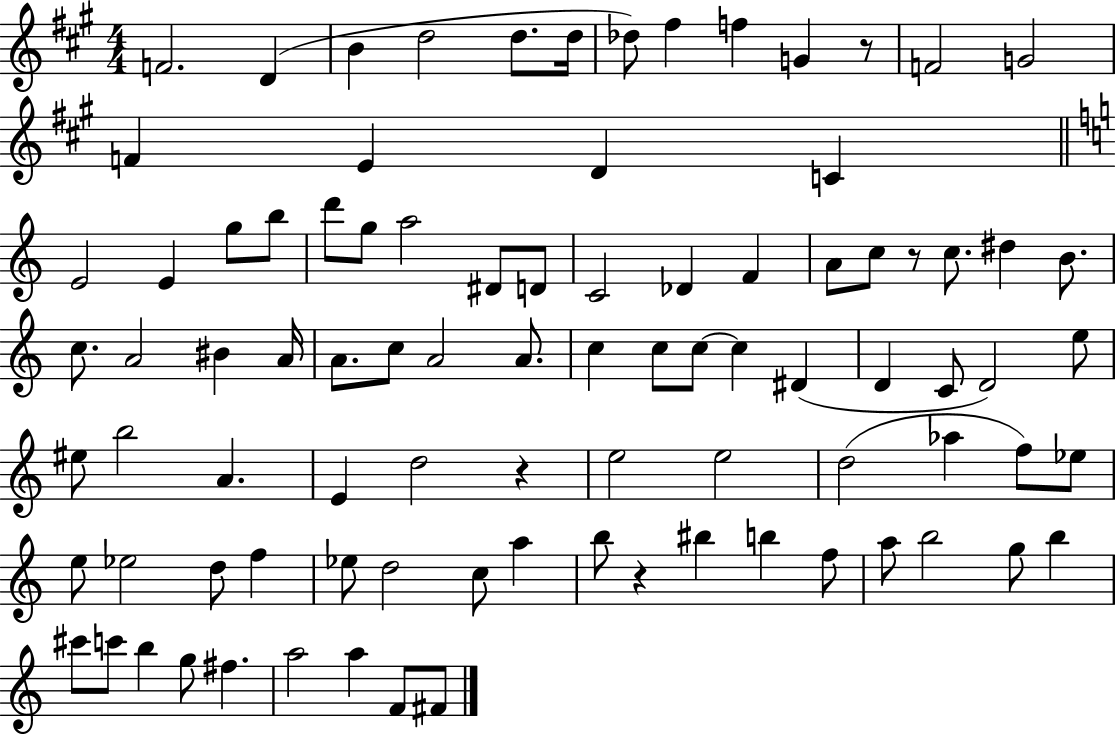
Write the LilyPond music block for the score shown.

{
  \clef treble
  \numericTimeSignature
  \time 4/4
  \key a \major
  f'2. d'4( | b'4 d''2 d''8. d''16 | des''8) fis''4 f''4 g'4 r8 | f'2 g'2 | \break f'4 e'4 d'4 c'4 | \bar "||" \break \key c \major e'2 e'4 g''8 b''8 | d'''8 g''8 a''2 dis'8 d'8 | c'2 des'4 f'4 | a'8 c''8 r8 c''8. dis''4 b'8. | \break c''8. a'2 bis'4 a'16 | a'8. c''8 a'2 a'8. | c''4 c''8 c''8~ c''4 dis'4( | d'4 c'8 d'2) e''8 | \break eis''8 b''2 a'4. | e'4 d''2 r4 | e''2 e''2 | d''2( aes''4 f''8) ees''8 | \break e''8 ees''2 d''8 f''4 | ees''8 d''2 c''8 a''4 | b''8 r4 bis''4 b''4 f''8 | a''8 b''2 g''8 b''4 | \break cis'''8 c'''8 b''4 g''8 fis''4. | a''2 a''4 f'8 fis'8 | \bar "|."
}